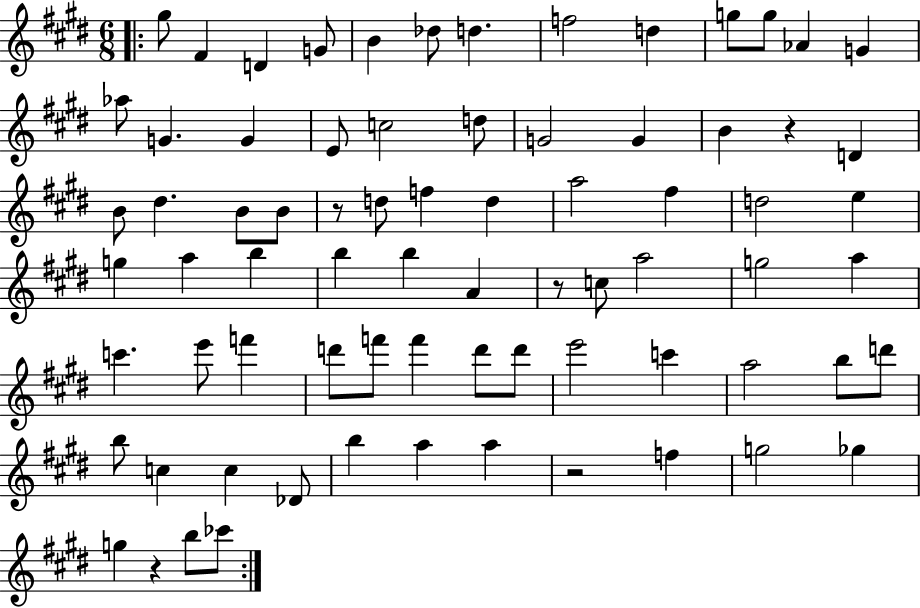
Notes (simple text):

G#5/e F#4/q D4/q G4/e B4/q Db5/e D5/q. F5/h D5/q G5/e G5/e Ab4/q G4/q Ab5/e G4/q. G4/q E4/e C5/h D5/e G4/h G4/q B4/q R/q D4/q B4/e D#5/q. B4/e B4/e R/e D5/e F5/q D5/q A5/h F#5/q D5/h E5/q G5/q A5/q B5/q B5/q B5/q A4/q R/e C5/e A5/h G5/h A5/q C6/q. E6/e F6/q D6/e F6/e F6/q D6/e D6/e E6/h C6/q A5/h B5/e D6/e B5/e C5/q C5/q Db4/e B5/q A5/q A5/q R/h F5/q G5/h Gb5/q G5/q R/q B5/e Cb6/e